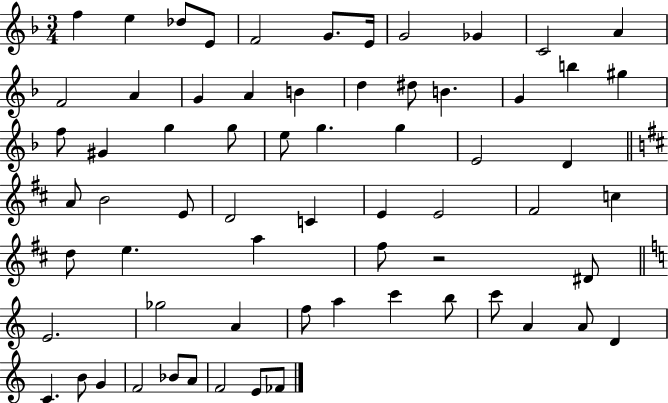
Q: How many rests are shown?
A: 1